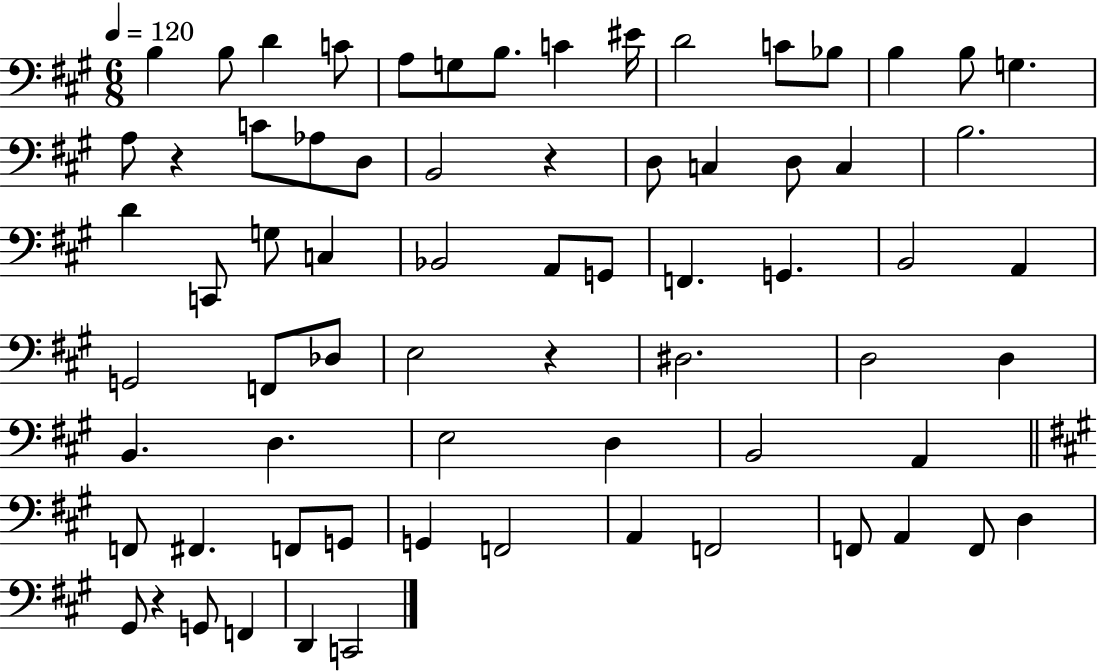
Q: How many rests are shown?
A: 4